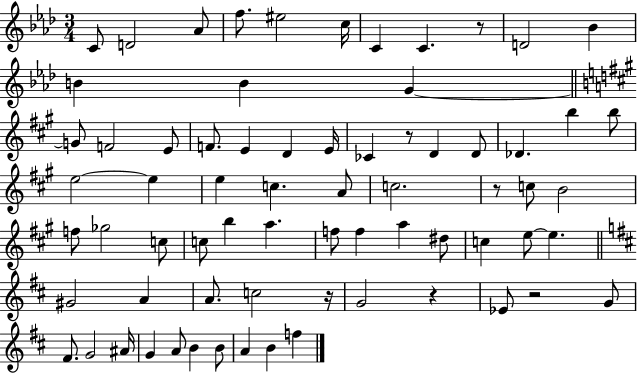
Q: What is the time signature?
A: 3/4